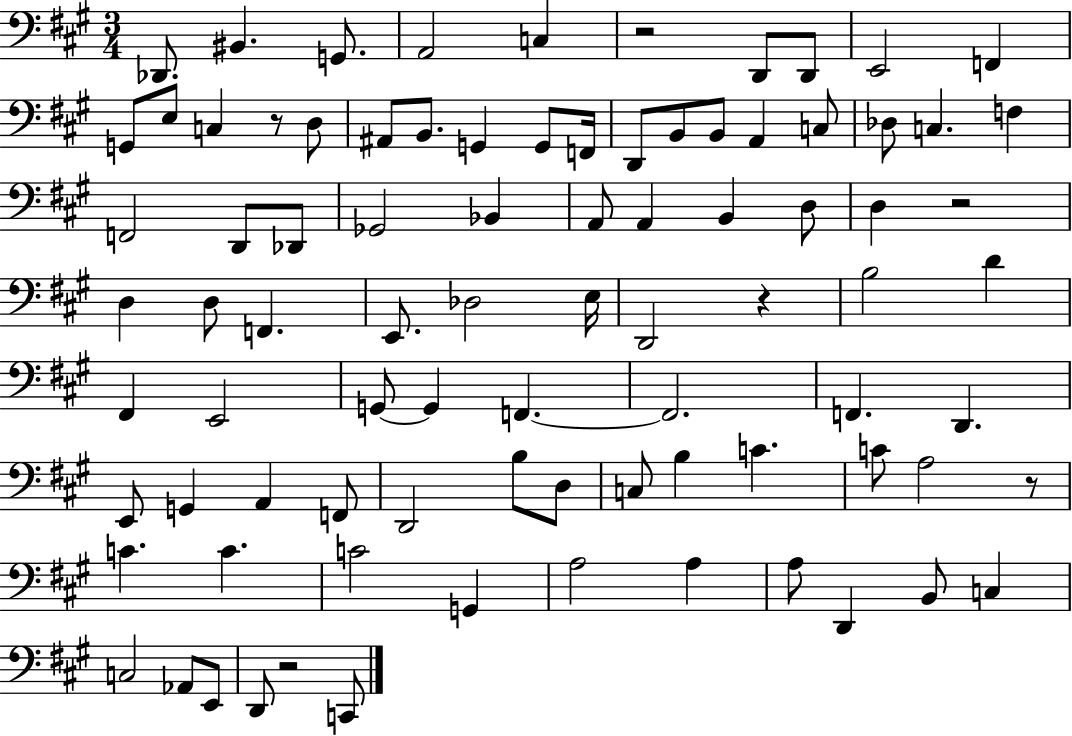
X:1
T:
M:3/4
L:1/8
K:A clef=bass
_D,,3/2 ^B,,3 =G,,3/2 | A,,4 =C,2 | z4 D,, D,, | E,,4 =F,,2 |
=G,, E, =C,2 z D, | ^A,, B,,3/2 =G,,2 =G,, =F,,/2 | D,, B,, B,, A,,2 =C, | _D, =C,3 =F,2 |
=F,,4 D,, _D,, | _G,,4 _B,,2 | A,, A,,2 B,,2 D, | D,2 z4 |
D,2 D, =F,,3 | E,,3/2 _D,4 E,/2 | D,,4 z2 | B,4 D2 |
F,,2 E,,4 | =G,,- =G,,2 =F,,3- | =F,,6 | =F,,3 D,,3 |
E,, =G,,2 A,,2 =F,, | D,,4 B, D, | =C, B,2 =C3 | =C A,4 z |
=C3 =C3 | =C4 =G,,2 | A,4 A,2 | A, D,,2 B,, =C,2 |
=C,4 _A,, E,, | D,, z4 =C,, |]